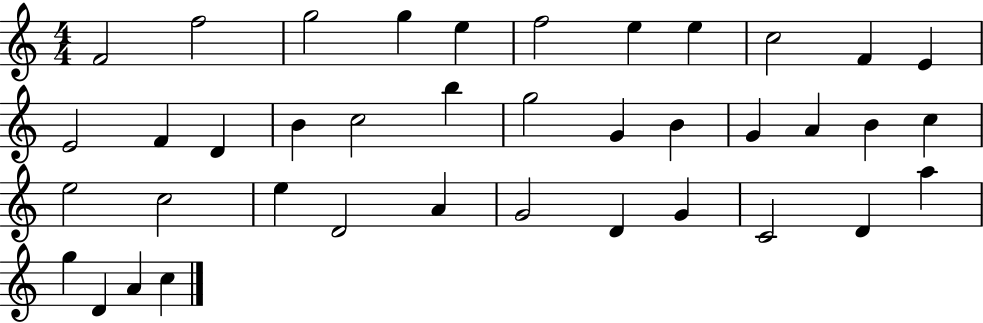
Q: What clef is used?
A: treble